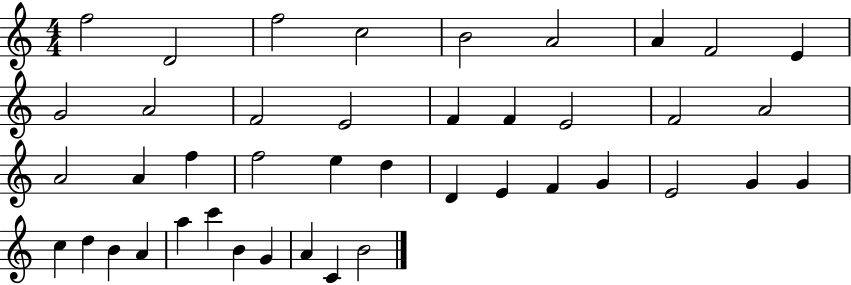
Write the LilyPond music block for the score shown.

{
  \clef treble
  \numericTimeSignature
  \time 4/4
  \key c \major
  f''2 d'2 | f''2 c''2 | b'2 a'2 | a'4 f'2 e'4 | \break g'2 a'2 | f'2 e'2 | f'4 f'4 e'2 | f'2 a'2 | \break a'2 a'4 f''4 | f''2 e''4 d''4 | d'4 e'4 f'4 g'4 | e'2 g'4 g'4 | \break c''4 d''4 b'4 a'4 | a''4 c'''4 b'4 g'4 | a'4 c'4 b'2 | \bar "|."
}